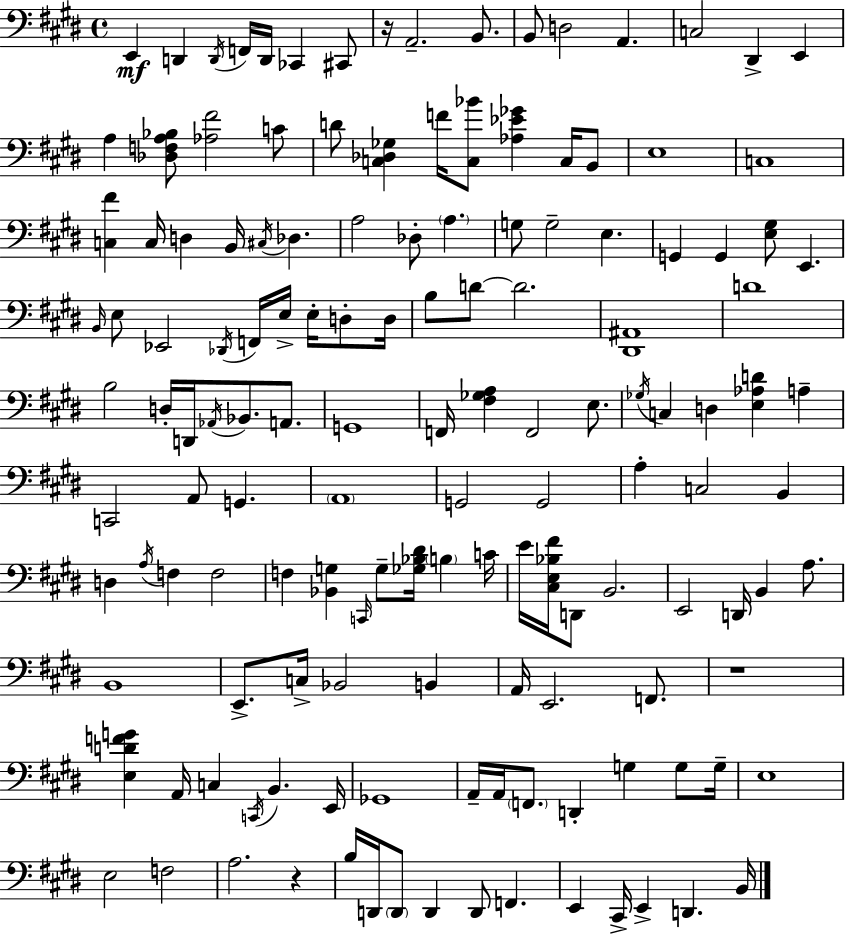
E2/q D2/q {D2/s} F2/s D2/s Cb2/q C#2/e R/s A2/h. B2/e. B2/e D3/h A2/q. C3/h D#2/q E2/q A3/q [Db3,F3,A3,Bb3]/e [Ab3,F#4]/h C4/e D4/e [C3,Db3,Gb3]/q F4/s [C3,Bb4]/e [Ab3,Eb4,Gb4]/q C3/s B2/e E3/w C3/w [C3,F#4]/q C3/s D3/q B2/s {C#3/s} Db3/q. A3/h Db3/e A3/q. G3/e G3/h E3/q. G2/q G2/q [E3,G#3]/e E2/q. {B2/s} E3/e Eb2/h {Db2/s} F2/s E3/s E3/s D3/e D3/s B3/e D4/e D4/h. [D#2,A#2]/w D4/w B3/h D3/s D2/s {Ab2/s} Bb2/e. A2/e. G2/w F2/s [F#3,Gb3,A3]/q F2/h E3/e. {Gb3/s} C3/q D3/q [E3,Ab3,D4]/q A3/q C2/h A2/e G2/q. A2/w G2/h G2/h A3/q C3/h B2/q D3/q {A3/s} F3/q F3/h F3/q [Bb2,G3]/q {C2/s} G3/e [Gb3,Bb3,D#4]/s B3/q C4/s E4/s [C#3,E3,Bb3,F#4]/s D2/e B2/h. E2/h D2/s B2/q A3/e. B2/w E2/e. C3/s Bb2/h B2/q A2/s E2/h. F2/e. R/w [E3,D4,F4,G4]/q A2/s C3/q {C2/s} B2/q. E2/s Gb2/w A2/s A2/s F2/e. D2/q G3/q G3/e G3/s E3/w E3/h F3/h A3/h. R/q B3/s D2/s D2/e D2/q D2/e F2/q. E2/q C#2/s E2/q D2/q. B2/s